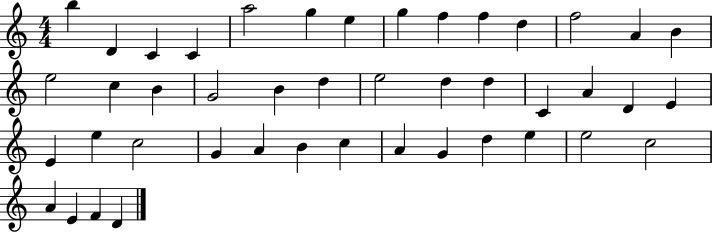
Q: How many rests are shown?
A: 0